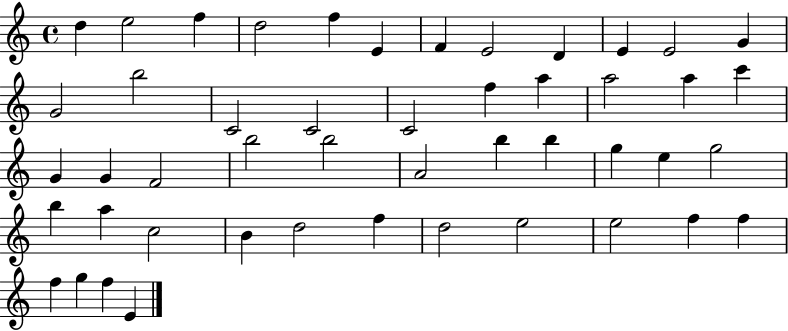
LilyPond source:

{
  \clef treble
  \time 4/4
  \defaultTimeSignature
  \key c \major
  d''4 e''2 f''4 | d''2 f''4 e'4 | f'4 e'2 d'4 | e'4 e'2 g'4 | \break g'2 b''2 | c'2 c'2 | c'2 f''4 a''4 | a''2 a''4 c'''4 | \break g'4 g'4 f'2 | b''2 b''2 | a'2 b''4 b''4 | g''4 e''4 g''2 | \break b''4 a''4 c''2 | b'4 d''2 f''4 | d''2 e''2 | e''2 f''4 f''4 | \break f''4 g''4 f''4 e'4 | \bar "|."
}